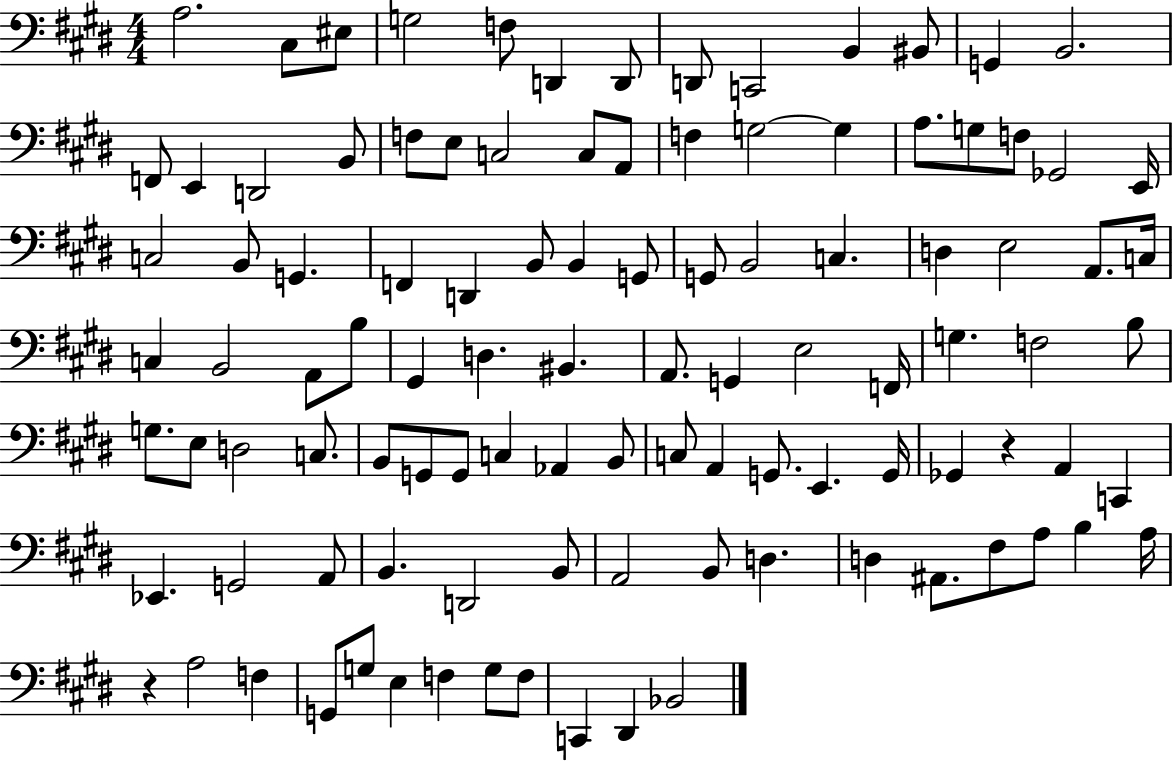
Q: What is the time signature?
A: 4/4